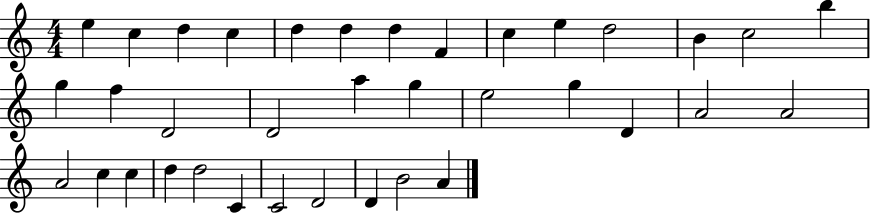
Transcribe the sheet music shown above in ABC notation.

X:1
T:
M:4/4
L:1/8
K:C
e2 c2 d2 c2 | d2 d2 d2 F2 | c2 e2 d4 | B2 c4 b2 |
g2 f2 D4 | D4 a2 g2 | e4 g2 D2 | A4 A4 |
A4 c2 c2 | d2 d4 C2 | C4 D4 | D2 B4 A2 |]